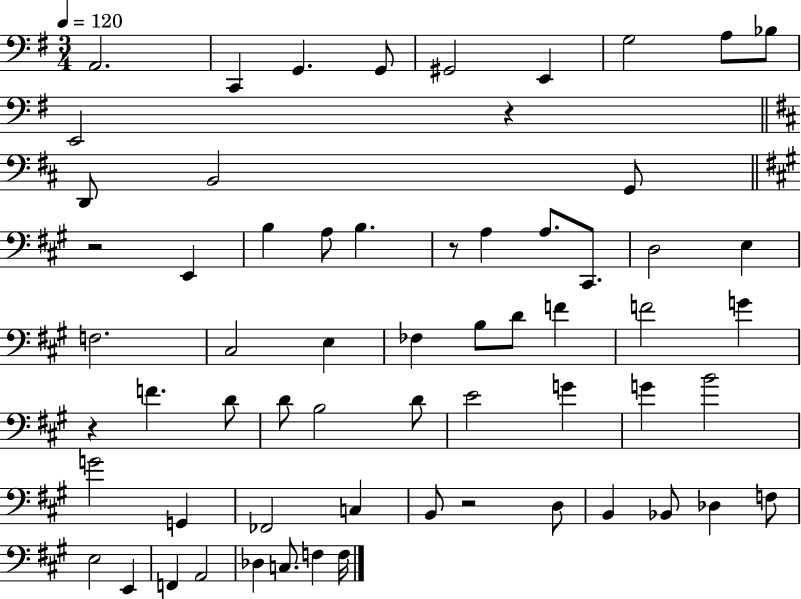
A2/h. C2/q G2/q. G2/e G#2/h E2/q G3/h A3/e Bb3/e E2/h R/q D2/e B2/h G2/e R/h E2/q B3/q A3/e B3/q. R/e A3/q A3/e. C#2/e. D3/h E3/q F3/h. C#3/h E3/q Fb3/q B3/e D4/e F4/q F4/h G4/q R/q F4/q. D4/e D4/e B3/h D4/e E4/h G4/q G4/q B4/h G4/h G2/q Fb2/h C3/q B2/e R/h D3/e B2/q Bb2/e Db3/q F3/e E3/h E2/q F2/q A2/h Db3/q C3/e. F3/q F3/s